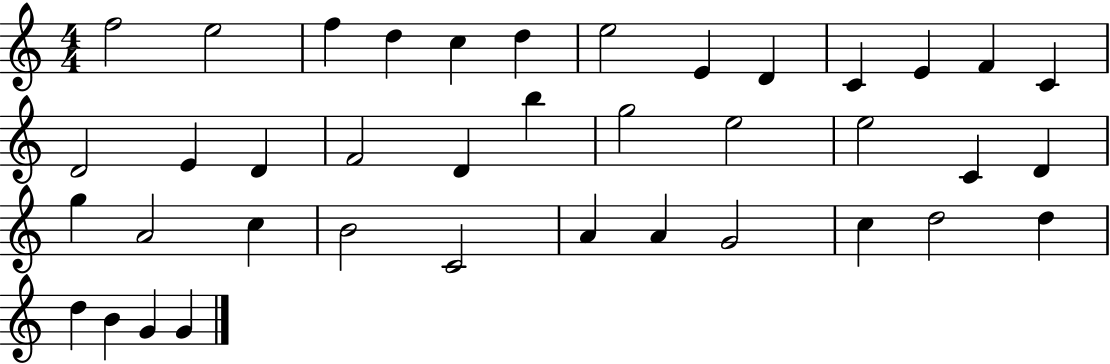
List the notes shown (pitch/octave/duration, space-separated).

F5/h E5/h F5/q D5/q C5/q D5/q E5/h E4/q D4/q C4/q E4/q F4/q C4/q D4/h E4/q D4/q F4/h D4/q B5/q G5/h E5/h E5/h C4/q D4/q G5/q A4/h C5/q B4/h C4/h A4/q A4/q G4/h C5/q D5/h D5/q D5/q B4/q G4/q G4/q